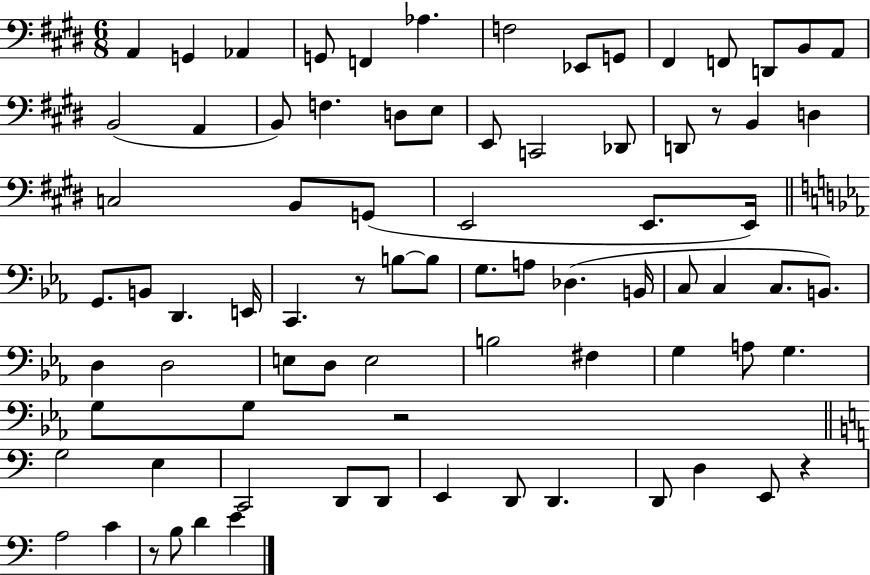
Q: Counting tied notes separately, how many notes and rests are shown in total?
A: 80